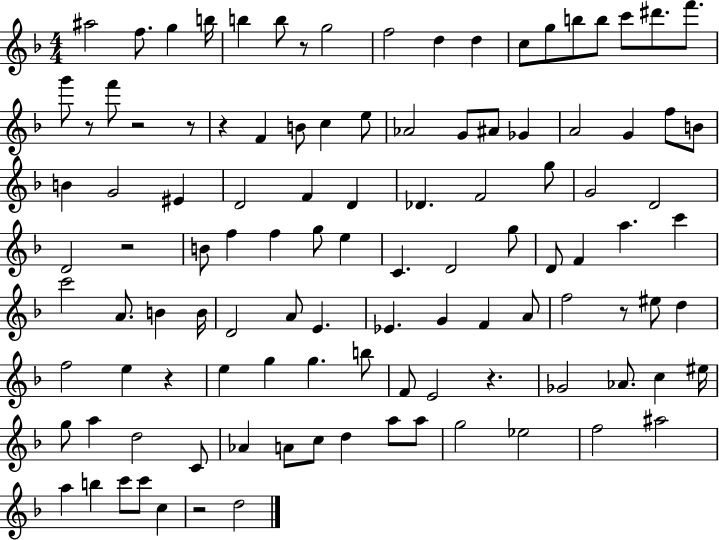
{
  \clef treble
  \numericTimeSignature
  \time 4/4
  \key f \major
  ais''2 f''8. g''4 b''16 | b''4 b''8 r8 g''2 | f''2 d''4 d''4 | c''8 g''8 b''8 b''8 c'''8 dis'''8. f'''8. | \break g'''8 r8 f'''8 r2 r8 | r4 f'4 b'8 c''4 e''8 | aes'2 g'8 ais'8 ges'4 | a'2 g'4 f''8 b'8 | \break b'4 g'2 eis'4 | d'2 f'4 d'4 | des'4. f'2 g''8 | g'2 d'2 | \break d'2 r2 | b'8 f''4 f''4 g''8 e''4 | c'4. d'2 g''8 | d'8 f'4 a''4. c'''4 | \break c'''2 a'8. b'4 b'16 | d'2 a'8 e'4. | ees'4. g'4 f'4 a'8 | f''2 r8 eis''8 d''4 | \break f''2 e''4 r4 | e''4 g''4 g''4. b''8 | f'8 e'2 r4. | ges'2 aes'8. c''4 eis''16 | \break g''8 a''4 d''2 c'8 | aes'4 a'8 c''8 d''4 a''8 a''8 | g''2 ees''2 | f''2 ais''2 | \break a''4 b''4 c'''8 c'''8 c''4 | r2 d''2 | \bar "|."
}